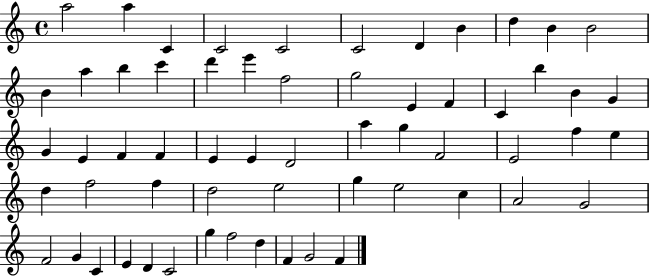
A5/h A5/q C4/q C4/h C4/h C4/h D4/q B4/q D5/q B4/q B4/h B4/q A5/q B5/q C6/q D6/q E6/q F5/h G5/h E4/q F4/q C4/q B5/q B4/q G4/q G4/q E4/q F4/q F4/q E4/q E4/q D4/h A5/q G5/q F4/h E4/h F5/q E5/q D5/q F5/h F5/q D5/h E5/h G5/q E5/h C5/q A4/h G4/h F4/h G4/q C4/q E4/q D4/q C4/h G5/q F5/h D5/q F4/q G4/h F4/q